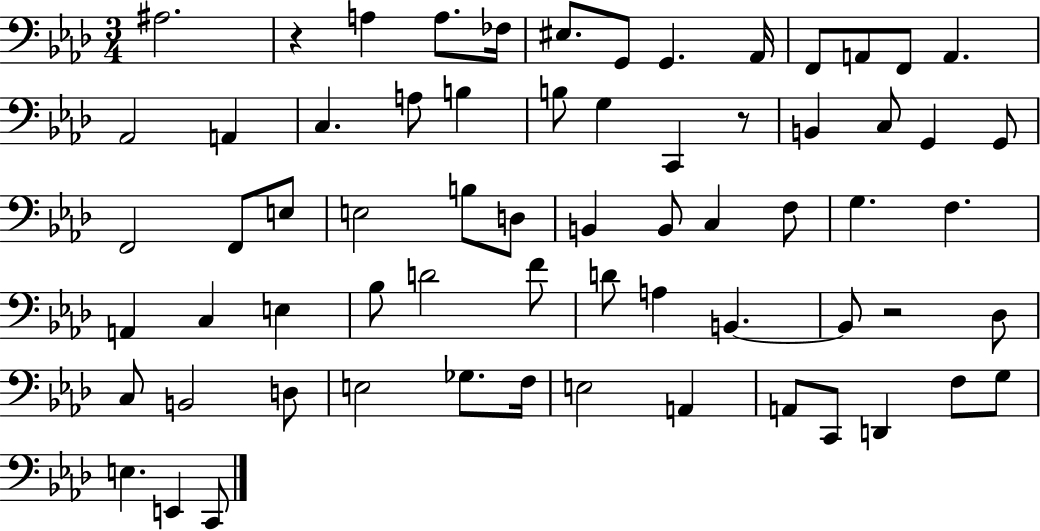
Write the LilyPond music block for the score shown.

{
  \clef bass
  \numericTimeSignature
  \time 3/4
  \key aes \major
  ais2. | r4 a4 a8. fes16 | eis8. g,8 g,4. aes,16 | f,8 a,8 f,8 a,4. | \break aes,2 a,4 | c4. a8 b4 | b8 g4 c,4 r8 | b,4 c8 g,4 g,8 | \break f,2 f,8 e8 | e2 b8 d8 | b,4 b,8 c4 f8 | g4. f4. | \break a,4 c4 e4 | bes8 d'2 f'8 | d'8 a4 b,4.~ | b,8 r2 des8 | \break c8 b,2 d8 | e2 ges8. f16 | e2 a,4 | a,8 c,8 d,4 f8 g8 | \break e4. e,4 c,8 | \bar "|."
}